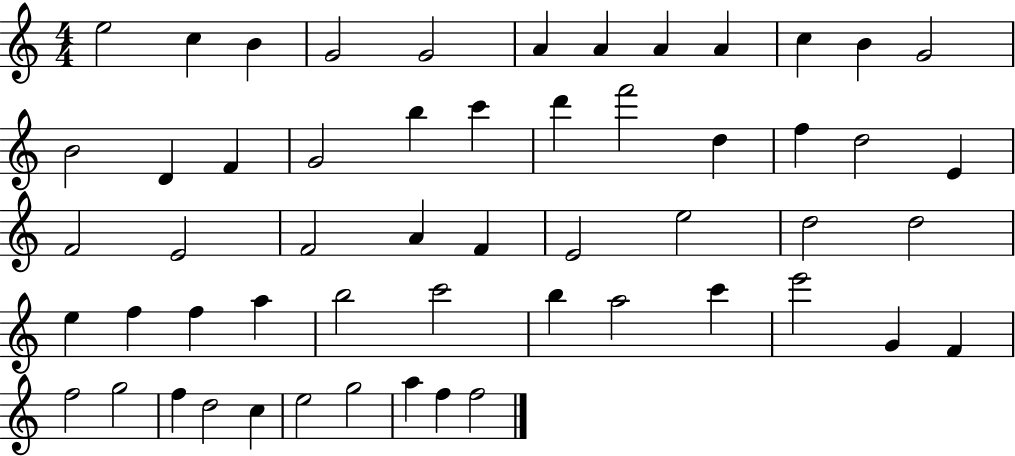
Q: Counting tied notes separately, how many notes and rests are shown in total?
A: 55